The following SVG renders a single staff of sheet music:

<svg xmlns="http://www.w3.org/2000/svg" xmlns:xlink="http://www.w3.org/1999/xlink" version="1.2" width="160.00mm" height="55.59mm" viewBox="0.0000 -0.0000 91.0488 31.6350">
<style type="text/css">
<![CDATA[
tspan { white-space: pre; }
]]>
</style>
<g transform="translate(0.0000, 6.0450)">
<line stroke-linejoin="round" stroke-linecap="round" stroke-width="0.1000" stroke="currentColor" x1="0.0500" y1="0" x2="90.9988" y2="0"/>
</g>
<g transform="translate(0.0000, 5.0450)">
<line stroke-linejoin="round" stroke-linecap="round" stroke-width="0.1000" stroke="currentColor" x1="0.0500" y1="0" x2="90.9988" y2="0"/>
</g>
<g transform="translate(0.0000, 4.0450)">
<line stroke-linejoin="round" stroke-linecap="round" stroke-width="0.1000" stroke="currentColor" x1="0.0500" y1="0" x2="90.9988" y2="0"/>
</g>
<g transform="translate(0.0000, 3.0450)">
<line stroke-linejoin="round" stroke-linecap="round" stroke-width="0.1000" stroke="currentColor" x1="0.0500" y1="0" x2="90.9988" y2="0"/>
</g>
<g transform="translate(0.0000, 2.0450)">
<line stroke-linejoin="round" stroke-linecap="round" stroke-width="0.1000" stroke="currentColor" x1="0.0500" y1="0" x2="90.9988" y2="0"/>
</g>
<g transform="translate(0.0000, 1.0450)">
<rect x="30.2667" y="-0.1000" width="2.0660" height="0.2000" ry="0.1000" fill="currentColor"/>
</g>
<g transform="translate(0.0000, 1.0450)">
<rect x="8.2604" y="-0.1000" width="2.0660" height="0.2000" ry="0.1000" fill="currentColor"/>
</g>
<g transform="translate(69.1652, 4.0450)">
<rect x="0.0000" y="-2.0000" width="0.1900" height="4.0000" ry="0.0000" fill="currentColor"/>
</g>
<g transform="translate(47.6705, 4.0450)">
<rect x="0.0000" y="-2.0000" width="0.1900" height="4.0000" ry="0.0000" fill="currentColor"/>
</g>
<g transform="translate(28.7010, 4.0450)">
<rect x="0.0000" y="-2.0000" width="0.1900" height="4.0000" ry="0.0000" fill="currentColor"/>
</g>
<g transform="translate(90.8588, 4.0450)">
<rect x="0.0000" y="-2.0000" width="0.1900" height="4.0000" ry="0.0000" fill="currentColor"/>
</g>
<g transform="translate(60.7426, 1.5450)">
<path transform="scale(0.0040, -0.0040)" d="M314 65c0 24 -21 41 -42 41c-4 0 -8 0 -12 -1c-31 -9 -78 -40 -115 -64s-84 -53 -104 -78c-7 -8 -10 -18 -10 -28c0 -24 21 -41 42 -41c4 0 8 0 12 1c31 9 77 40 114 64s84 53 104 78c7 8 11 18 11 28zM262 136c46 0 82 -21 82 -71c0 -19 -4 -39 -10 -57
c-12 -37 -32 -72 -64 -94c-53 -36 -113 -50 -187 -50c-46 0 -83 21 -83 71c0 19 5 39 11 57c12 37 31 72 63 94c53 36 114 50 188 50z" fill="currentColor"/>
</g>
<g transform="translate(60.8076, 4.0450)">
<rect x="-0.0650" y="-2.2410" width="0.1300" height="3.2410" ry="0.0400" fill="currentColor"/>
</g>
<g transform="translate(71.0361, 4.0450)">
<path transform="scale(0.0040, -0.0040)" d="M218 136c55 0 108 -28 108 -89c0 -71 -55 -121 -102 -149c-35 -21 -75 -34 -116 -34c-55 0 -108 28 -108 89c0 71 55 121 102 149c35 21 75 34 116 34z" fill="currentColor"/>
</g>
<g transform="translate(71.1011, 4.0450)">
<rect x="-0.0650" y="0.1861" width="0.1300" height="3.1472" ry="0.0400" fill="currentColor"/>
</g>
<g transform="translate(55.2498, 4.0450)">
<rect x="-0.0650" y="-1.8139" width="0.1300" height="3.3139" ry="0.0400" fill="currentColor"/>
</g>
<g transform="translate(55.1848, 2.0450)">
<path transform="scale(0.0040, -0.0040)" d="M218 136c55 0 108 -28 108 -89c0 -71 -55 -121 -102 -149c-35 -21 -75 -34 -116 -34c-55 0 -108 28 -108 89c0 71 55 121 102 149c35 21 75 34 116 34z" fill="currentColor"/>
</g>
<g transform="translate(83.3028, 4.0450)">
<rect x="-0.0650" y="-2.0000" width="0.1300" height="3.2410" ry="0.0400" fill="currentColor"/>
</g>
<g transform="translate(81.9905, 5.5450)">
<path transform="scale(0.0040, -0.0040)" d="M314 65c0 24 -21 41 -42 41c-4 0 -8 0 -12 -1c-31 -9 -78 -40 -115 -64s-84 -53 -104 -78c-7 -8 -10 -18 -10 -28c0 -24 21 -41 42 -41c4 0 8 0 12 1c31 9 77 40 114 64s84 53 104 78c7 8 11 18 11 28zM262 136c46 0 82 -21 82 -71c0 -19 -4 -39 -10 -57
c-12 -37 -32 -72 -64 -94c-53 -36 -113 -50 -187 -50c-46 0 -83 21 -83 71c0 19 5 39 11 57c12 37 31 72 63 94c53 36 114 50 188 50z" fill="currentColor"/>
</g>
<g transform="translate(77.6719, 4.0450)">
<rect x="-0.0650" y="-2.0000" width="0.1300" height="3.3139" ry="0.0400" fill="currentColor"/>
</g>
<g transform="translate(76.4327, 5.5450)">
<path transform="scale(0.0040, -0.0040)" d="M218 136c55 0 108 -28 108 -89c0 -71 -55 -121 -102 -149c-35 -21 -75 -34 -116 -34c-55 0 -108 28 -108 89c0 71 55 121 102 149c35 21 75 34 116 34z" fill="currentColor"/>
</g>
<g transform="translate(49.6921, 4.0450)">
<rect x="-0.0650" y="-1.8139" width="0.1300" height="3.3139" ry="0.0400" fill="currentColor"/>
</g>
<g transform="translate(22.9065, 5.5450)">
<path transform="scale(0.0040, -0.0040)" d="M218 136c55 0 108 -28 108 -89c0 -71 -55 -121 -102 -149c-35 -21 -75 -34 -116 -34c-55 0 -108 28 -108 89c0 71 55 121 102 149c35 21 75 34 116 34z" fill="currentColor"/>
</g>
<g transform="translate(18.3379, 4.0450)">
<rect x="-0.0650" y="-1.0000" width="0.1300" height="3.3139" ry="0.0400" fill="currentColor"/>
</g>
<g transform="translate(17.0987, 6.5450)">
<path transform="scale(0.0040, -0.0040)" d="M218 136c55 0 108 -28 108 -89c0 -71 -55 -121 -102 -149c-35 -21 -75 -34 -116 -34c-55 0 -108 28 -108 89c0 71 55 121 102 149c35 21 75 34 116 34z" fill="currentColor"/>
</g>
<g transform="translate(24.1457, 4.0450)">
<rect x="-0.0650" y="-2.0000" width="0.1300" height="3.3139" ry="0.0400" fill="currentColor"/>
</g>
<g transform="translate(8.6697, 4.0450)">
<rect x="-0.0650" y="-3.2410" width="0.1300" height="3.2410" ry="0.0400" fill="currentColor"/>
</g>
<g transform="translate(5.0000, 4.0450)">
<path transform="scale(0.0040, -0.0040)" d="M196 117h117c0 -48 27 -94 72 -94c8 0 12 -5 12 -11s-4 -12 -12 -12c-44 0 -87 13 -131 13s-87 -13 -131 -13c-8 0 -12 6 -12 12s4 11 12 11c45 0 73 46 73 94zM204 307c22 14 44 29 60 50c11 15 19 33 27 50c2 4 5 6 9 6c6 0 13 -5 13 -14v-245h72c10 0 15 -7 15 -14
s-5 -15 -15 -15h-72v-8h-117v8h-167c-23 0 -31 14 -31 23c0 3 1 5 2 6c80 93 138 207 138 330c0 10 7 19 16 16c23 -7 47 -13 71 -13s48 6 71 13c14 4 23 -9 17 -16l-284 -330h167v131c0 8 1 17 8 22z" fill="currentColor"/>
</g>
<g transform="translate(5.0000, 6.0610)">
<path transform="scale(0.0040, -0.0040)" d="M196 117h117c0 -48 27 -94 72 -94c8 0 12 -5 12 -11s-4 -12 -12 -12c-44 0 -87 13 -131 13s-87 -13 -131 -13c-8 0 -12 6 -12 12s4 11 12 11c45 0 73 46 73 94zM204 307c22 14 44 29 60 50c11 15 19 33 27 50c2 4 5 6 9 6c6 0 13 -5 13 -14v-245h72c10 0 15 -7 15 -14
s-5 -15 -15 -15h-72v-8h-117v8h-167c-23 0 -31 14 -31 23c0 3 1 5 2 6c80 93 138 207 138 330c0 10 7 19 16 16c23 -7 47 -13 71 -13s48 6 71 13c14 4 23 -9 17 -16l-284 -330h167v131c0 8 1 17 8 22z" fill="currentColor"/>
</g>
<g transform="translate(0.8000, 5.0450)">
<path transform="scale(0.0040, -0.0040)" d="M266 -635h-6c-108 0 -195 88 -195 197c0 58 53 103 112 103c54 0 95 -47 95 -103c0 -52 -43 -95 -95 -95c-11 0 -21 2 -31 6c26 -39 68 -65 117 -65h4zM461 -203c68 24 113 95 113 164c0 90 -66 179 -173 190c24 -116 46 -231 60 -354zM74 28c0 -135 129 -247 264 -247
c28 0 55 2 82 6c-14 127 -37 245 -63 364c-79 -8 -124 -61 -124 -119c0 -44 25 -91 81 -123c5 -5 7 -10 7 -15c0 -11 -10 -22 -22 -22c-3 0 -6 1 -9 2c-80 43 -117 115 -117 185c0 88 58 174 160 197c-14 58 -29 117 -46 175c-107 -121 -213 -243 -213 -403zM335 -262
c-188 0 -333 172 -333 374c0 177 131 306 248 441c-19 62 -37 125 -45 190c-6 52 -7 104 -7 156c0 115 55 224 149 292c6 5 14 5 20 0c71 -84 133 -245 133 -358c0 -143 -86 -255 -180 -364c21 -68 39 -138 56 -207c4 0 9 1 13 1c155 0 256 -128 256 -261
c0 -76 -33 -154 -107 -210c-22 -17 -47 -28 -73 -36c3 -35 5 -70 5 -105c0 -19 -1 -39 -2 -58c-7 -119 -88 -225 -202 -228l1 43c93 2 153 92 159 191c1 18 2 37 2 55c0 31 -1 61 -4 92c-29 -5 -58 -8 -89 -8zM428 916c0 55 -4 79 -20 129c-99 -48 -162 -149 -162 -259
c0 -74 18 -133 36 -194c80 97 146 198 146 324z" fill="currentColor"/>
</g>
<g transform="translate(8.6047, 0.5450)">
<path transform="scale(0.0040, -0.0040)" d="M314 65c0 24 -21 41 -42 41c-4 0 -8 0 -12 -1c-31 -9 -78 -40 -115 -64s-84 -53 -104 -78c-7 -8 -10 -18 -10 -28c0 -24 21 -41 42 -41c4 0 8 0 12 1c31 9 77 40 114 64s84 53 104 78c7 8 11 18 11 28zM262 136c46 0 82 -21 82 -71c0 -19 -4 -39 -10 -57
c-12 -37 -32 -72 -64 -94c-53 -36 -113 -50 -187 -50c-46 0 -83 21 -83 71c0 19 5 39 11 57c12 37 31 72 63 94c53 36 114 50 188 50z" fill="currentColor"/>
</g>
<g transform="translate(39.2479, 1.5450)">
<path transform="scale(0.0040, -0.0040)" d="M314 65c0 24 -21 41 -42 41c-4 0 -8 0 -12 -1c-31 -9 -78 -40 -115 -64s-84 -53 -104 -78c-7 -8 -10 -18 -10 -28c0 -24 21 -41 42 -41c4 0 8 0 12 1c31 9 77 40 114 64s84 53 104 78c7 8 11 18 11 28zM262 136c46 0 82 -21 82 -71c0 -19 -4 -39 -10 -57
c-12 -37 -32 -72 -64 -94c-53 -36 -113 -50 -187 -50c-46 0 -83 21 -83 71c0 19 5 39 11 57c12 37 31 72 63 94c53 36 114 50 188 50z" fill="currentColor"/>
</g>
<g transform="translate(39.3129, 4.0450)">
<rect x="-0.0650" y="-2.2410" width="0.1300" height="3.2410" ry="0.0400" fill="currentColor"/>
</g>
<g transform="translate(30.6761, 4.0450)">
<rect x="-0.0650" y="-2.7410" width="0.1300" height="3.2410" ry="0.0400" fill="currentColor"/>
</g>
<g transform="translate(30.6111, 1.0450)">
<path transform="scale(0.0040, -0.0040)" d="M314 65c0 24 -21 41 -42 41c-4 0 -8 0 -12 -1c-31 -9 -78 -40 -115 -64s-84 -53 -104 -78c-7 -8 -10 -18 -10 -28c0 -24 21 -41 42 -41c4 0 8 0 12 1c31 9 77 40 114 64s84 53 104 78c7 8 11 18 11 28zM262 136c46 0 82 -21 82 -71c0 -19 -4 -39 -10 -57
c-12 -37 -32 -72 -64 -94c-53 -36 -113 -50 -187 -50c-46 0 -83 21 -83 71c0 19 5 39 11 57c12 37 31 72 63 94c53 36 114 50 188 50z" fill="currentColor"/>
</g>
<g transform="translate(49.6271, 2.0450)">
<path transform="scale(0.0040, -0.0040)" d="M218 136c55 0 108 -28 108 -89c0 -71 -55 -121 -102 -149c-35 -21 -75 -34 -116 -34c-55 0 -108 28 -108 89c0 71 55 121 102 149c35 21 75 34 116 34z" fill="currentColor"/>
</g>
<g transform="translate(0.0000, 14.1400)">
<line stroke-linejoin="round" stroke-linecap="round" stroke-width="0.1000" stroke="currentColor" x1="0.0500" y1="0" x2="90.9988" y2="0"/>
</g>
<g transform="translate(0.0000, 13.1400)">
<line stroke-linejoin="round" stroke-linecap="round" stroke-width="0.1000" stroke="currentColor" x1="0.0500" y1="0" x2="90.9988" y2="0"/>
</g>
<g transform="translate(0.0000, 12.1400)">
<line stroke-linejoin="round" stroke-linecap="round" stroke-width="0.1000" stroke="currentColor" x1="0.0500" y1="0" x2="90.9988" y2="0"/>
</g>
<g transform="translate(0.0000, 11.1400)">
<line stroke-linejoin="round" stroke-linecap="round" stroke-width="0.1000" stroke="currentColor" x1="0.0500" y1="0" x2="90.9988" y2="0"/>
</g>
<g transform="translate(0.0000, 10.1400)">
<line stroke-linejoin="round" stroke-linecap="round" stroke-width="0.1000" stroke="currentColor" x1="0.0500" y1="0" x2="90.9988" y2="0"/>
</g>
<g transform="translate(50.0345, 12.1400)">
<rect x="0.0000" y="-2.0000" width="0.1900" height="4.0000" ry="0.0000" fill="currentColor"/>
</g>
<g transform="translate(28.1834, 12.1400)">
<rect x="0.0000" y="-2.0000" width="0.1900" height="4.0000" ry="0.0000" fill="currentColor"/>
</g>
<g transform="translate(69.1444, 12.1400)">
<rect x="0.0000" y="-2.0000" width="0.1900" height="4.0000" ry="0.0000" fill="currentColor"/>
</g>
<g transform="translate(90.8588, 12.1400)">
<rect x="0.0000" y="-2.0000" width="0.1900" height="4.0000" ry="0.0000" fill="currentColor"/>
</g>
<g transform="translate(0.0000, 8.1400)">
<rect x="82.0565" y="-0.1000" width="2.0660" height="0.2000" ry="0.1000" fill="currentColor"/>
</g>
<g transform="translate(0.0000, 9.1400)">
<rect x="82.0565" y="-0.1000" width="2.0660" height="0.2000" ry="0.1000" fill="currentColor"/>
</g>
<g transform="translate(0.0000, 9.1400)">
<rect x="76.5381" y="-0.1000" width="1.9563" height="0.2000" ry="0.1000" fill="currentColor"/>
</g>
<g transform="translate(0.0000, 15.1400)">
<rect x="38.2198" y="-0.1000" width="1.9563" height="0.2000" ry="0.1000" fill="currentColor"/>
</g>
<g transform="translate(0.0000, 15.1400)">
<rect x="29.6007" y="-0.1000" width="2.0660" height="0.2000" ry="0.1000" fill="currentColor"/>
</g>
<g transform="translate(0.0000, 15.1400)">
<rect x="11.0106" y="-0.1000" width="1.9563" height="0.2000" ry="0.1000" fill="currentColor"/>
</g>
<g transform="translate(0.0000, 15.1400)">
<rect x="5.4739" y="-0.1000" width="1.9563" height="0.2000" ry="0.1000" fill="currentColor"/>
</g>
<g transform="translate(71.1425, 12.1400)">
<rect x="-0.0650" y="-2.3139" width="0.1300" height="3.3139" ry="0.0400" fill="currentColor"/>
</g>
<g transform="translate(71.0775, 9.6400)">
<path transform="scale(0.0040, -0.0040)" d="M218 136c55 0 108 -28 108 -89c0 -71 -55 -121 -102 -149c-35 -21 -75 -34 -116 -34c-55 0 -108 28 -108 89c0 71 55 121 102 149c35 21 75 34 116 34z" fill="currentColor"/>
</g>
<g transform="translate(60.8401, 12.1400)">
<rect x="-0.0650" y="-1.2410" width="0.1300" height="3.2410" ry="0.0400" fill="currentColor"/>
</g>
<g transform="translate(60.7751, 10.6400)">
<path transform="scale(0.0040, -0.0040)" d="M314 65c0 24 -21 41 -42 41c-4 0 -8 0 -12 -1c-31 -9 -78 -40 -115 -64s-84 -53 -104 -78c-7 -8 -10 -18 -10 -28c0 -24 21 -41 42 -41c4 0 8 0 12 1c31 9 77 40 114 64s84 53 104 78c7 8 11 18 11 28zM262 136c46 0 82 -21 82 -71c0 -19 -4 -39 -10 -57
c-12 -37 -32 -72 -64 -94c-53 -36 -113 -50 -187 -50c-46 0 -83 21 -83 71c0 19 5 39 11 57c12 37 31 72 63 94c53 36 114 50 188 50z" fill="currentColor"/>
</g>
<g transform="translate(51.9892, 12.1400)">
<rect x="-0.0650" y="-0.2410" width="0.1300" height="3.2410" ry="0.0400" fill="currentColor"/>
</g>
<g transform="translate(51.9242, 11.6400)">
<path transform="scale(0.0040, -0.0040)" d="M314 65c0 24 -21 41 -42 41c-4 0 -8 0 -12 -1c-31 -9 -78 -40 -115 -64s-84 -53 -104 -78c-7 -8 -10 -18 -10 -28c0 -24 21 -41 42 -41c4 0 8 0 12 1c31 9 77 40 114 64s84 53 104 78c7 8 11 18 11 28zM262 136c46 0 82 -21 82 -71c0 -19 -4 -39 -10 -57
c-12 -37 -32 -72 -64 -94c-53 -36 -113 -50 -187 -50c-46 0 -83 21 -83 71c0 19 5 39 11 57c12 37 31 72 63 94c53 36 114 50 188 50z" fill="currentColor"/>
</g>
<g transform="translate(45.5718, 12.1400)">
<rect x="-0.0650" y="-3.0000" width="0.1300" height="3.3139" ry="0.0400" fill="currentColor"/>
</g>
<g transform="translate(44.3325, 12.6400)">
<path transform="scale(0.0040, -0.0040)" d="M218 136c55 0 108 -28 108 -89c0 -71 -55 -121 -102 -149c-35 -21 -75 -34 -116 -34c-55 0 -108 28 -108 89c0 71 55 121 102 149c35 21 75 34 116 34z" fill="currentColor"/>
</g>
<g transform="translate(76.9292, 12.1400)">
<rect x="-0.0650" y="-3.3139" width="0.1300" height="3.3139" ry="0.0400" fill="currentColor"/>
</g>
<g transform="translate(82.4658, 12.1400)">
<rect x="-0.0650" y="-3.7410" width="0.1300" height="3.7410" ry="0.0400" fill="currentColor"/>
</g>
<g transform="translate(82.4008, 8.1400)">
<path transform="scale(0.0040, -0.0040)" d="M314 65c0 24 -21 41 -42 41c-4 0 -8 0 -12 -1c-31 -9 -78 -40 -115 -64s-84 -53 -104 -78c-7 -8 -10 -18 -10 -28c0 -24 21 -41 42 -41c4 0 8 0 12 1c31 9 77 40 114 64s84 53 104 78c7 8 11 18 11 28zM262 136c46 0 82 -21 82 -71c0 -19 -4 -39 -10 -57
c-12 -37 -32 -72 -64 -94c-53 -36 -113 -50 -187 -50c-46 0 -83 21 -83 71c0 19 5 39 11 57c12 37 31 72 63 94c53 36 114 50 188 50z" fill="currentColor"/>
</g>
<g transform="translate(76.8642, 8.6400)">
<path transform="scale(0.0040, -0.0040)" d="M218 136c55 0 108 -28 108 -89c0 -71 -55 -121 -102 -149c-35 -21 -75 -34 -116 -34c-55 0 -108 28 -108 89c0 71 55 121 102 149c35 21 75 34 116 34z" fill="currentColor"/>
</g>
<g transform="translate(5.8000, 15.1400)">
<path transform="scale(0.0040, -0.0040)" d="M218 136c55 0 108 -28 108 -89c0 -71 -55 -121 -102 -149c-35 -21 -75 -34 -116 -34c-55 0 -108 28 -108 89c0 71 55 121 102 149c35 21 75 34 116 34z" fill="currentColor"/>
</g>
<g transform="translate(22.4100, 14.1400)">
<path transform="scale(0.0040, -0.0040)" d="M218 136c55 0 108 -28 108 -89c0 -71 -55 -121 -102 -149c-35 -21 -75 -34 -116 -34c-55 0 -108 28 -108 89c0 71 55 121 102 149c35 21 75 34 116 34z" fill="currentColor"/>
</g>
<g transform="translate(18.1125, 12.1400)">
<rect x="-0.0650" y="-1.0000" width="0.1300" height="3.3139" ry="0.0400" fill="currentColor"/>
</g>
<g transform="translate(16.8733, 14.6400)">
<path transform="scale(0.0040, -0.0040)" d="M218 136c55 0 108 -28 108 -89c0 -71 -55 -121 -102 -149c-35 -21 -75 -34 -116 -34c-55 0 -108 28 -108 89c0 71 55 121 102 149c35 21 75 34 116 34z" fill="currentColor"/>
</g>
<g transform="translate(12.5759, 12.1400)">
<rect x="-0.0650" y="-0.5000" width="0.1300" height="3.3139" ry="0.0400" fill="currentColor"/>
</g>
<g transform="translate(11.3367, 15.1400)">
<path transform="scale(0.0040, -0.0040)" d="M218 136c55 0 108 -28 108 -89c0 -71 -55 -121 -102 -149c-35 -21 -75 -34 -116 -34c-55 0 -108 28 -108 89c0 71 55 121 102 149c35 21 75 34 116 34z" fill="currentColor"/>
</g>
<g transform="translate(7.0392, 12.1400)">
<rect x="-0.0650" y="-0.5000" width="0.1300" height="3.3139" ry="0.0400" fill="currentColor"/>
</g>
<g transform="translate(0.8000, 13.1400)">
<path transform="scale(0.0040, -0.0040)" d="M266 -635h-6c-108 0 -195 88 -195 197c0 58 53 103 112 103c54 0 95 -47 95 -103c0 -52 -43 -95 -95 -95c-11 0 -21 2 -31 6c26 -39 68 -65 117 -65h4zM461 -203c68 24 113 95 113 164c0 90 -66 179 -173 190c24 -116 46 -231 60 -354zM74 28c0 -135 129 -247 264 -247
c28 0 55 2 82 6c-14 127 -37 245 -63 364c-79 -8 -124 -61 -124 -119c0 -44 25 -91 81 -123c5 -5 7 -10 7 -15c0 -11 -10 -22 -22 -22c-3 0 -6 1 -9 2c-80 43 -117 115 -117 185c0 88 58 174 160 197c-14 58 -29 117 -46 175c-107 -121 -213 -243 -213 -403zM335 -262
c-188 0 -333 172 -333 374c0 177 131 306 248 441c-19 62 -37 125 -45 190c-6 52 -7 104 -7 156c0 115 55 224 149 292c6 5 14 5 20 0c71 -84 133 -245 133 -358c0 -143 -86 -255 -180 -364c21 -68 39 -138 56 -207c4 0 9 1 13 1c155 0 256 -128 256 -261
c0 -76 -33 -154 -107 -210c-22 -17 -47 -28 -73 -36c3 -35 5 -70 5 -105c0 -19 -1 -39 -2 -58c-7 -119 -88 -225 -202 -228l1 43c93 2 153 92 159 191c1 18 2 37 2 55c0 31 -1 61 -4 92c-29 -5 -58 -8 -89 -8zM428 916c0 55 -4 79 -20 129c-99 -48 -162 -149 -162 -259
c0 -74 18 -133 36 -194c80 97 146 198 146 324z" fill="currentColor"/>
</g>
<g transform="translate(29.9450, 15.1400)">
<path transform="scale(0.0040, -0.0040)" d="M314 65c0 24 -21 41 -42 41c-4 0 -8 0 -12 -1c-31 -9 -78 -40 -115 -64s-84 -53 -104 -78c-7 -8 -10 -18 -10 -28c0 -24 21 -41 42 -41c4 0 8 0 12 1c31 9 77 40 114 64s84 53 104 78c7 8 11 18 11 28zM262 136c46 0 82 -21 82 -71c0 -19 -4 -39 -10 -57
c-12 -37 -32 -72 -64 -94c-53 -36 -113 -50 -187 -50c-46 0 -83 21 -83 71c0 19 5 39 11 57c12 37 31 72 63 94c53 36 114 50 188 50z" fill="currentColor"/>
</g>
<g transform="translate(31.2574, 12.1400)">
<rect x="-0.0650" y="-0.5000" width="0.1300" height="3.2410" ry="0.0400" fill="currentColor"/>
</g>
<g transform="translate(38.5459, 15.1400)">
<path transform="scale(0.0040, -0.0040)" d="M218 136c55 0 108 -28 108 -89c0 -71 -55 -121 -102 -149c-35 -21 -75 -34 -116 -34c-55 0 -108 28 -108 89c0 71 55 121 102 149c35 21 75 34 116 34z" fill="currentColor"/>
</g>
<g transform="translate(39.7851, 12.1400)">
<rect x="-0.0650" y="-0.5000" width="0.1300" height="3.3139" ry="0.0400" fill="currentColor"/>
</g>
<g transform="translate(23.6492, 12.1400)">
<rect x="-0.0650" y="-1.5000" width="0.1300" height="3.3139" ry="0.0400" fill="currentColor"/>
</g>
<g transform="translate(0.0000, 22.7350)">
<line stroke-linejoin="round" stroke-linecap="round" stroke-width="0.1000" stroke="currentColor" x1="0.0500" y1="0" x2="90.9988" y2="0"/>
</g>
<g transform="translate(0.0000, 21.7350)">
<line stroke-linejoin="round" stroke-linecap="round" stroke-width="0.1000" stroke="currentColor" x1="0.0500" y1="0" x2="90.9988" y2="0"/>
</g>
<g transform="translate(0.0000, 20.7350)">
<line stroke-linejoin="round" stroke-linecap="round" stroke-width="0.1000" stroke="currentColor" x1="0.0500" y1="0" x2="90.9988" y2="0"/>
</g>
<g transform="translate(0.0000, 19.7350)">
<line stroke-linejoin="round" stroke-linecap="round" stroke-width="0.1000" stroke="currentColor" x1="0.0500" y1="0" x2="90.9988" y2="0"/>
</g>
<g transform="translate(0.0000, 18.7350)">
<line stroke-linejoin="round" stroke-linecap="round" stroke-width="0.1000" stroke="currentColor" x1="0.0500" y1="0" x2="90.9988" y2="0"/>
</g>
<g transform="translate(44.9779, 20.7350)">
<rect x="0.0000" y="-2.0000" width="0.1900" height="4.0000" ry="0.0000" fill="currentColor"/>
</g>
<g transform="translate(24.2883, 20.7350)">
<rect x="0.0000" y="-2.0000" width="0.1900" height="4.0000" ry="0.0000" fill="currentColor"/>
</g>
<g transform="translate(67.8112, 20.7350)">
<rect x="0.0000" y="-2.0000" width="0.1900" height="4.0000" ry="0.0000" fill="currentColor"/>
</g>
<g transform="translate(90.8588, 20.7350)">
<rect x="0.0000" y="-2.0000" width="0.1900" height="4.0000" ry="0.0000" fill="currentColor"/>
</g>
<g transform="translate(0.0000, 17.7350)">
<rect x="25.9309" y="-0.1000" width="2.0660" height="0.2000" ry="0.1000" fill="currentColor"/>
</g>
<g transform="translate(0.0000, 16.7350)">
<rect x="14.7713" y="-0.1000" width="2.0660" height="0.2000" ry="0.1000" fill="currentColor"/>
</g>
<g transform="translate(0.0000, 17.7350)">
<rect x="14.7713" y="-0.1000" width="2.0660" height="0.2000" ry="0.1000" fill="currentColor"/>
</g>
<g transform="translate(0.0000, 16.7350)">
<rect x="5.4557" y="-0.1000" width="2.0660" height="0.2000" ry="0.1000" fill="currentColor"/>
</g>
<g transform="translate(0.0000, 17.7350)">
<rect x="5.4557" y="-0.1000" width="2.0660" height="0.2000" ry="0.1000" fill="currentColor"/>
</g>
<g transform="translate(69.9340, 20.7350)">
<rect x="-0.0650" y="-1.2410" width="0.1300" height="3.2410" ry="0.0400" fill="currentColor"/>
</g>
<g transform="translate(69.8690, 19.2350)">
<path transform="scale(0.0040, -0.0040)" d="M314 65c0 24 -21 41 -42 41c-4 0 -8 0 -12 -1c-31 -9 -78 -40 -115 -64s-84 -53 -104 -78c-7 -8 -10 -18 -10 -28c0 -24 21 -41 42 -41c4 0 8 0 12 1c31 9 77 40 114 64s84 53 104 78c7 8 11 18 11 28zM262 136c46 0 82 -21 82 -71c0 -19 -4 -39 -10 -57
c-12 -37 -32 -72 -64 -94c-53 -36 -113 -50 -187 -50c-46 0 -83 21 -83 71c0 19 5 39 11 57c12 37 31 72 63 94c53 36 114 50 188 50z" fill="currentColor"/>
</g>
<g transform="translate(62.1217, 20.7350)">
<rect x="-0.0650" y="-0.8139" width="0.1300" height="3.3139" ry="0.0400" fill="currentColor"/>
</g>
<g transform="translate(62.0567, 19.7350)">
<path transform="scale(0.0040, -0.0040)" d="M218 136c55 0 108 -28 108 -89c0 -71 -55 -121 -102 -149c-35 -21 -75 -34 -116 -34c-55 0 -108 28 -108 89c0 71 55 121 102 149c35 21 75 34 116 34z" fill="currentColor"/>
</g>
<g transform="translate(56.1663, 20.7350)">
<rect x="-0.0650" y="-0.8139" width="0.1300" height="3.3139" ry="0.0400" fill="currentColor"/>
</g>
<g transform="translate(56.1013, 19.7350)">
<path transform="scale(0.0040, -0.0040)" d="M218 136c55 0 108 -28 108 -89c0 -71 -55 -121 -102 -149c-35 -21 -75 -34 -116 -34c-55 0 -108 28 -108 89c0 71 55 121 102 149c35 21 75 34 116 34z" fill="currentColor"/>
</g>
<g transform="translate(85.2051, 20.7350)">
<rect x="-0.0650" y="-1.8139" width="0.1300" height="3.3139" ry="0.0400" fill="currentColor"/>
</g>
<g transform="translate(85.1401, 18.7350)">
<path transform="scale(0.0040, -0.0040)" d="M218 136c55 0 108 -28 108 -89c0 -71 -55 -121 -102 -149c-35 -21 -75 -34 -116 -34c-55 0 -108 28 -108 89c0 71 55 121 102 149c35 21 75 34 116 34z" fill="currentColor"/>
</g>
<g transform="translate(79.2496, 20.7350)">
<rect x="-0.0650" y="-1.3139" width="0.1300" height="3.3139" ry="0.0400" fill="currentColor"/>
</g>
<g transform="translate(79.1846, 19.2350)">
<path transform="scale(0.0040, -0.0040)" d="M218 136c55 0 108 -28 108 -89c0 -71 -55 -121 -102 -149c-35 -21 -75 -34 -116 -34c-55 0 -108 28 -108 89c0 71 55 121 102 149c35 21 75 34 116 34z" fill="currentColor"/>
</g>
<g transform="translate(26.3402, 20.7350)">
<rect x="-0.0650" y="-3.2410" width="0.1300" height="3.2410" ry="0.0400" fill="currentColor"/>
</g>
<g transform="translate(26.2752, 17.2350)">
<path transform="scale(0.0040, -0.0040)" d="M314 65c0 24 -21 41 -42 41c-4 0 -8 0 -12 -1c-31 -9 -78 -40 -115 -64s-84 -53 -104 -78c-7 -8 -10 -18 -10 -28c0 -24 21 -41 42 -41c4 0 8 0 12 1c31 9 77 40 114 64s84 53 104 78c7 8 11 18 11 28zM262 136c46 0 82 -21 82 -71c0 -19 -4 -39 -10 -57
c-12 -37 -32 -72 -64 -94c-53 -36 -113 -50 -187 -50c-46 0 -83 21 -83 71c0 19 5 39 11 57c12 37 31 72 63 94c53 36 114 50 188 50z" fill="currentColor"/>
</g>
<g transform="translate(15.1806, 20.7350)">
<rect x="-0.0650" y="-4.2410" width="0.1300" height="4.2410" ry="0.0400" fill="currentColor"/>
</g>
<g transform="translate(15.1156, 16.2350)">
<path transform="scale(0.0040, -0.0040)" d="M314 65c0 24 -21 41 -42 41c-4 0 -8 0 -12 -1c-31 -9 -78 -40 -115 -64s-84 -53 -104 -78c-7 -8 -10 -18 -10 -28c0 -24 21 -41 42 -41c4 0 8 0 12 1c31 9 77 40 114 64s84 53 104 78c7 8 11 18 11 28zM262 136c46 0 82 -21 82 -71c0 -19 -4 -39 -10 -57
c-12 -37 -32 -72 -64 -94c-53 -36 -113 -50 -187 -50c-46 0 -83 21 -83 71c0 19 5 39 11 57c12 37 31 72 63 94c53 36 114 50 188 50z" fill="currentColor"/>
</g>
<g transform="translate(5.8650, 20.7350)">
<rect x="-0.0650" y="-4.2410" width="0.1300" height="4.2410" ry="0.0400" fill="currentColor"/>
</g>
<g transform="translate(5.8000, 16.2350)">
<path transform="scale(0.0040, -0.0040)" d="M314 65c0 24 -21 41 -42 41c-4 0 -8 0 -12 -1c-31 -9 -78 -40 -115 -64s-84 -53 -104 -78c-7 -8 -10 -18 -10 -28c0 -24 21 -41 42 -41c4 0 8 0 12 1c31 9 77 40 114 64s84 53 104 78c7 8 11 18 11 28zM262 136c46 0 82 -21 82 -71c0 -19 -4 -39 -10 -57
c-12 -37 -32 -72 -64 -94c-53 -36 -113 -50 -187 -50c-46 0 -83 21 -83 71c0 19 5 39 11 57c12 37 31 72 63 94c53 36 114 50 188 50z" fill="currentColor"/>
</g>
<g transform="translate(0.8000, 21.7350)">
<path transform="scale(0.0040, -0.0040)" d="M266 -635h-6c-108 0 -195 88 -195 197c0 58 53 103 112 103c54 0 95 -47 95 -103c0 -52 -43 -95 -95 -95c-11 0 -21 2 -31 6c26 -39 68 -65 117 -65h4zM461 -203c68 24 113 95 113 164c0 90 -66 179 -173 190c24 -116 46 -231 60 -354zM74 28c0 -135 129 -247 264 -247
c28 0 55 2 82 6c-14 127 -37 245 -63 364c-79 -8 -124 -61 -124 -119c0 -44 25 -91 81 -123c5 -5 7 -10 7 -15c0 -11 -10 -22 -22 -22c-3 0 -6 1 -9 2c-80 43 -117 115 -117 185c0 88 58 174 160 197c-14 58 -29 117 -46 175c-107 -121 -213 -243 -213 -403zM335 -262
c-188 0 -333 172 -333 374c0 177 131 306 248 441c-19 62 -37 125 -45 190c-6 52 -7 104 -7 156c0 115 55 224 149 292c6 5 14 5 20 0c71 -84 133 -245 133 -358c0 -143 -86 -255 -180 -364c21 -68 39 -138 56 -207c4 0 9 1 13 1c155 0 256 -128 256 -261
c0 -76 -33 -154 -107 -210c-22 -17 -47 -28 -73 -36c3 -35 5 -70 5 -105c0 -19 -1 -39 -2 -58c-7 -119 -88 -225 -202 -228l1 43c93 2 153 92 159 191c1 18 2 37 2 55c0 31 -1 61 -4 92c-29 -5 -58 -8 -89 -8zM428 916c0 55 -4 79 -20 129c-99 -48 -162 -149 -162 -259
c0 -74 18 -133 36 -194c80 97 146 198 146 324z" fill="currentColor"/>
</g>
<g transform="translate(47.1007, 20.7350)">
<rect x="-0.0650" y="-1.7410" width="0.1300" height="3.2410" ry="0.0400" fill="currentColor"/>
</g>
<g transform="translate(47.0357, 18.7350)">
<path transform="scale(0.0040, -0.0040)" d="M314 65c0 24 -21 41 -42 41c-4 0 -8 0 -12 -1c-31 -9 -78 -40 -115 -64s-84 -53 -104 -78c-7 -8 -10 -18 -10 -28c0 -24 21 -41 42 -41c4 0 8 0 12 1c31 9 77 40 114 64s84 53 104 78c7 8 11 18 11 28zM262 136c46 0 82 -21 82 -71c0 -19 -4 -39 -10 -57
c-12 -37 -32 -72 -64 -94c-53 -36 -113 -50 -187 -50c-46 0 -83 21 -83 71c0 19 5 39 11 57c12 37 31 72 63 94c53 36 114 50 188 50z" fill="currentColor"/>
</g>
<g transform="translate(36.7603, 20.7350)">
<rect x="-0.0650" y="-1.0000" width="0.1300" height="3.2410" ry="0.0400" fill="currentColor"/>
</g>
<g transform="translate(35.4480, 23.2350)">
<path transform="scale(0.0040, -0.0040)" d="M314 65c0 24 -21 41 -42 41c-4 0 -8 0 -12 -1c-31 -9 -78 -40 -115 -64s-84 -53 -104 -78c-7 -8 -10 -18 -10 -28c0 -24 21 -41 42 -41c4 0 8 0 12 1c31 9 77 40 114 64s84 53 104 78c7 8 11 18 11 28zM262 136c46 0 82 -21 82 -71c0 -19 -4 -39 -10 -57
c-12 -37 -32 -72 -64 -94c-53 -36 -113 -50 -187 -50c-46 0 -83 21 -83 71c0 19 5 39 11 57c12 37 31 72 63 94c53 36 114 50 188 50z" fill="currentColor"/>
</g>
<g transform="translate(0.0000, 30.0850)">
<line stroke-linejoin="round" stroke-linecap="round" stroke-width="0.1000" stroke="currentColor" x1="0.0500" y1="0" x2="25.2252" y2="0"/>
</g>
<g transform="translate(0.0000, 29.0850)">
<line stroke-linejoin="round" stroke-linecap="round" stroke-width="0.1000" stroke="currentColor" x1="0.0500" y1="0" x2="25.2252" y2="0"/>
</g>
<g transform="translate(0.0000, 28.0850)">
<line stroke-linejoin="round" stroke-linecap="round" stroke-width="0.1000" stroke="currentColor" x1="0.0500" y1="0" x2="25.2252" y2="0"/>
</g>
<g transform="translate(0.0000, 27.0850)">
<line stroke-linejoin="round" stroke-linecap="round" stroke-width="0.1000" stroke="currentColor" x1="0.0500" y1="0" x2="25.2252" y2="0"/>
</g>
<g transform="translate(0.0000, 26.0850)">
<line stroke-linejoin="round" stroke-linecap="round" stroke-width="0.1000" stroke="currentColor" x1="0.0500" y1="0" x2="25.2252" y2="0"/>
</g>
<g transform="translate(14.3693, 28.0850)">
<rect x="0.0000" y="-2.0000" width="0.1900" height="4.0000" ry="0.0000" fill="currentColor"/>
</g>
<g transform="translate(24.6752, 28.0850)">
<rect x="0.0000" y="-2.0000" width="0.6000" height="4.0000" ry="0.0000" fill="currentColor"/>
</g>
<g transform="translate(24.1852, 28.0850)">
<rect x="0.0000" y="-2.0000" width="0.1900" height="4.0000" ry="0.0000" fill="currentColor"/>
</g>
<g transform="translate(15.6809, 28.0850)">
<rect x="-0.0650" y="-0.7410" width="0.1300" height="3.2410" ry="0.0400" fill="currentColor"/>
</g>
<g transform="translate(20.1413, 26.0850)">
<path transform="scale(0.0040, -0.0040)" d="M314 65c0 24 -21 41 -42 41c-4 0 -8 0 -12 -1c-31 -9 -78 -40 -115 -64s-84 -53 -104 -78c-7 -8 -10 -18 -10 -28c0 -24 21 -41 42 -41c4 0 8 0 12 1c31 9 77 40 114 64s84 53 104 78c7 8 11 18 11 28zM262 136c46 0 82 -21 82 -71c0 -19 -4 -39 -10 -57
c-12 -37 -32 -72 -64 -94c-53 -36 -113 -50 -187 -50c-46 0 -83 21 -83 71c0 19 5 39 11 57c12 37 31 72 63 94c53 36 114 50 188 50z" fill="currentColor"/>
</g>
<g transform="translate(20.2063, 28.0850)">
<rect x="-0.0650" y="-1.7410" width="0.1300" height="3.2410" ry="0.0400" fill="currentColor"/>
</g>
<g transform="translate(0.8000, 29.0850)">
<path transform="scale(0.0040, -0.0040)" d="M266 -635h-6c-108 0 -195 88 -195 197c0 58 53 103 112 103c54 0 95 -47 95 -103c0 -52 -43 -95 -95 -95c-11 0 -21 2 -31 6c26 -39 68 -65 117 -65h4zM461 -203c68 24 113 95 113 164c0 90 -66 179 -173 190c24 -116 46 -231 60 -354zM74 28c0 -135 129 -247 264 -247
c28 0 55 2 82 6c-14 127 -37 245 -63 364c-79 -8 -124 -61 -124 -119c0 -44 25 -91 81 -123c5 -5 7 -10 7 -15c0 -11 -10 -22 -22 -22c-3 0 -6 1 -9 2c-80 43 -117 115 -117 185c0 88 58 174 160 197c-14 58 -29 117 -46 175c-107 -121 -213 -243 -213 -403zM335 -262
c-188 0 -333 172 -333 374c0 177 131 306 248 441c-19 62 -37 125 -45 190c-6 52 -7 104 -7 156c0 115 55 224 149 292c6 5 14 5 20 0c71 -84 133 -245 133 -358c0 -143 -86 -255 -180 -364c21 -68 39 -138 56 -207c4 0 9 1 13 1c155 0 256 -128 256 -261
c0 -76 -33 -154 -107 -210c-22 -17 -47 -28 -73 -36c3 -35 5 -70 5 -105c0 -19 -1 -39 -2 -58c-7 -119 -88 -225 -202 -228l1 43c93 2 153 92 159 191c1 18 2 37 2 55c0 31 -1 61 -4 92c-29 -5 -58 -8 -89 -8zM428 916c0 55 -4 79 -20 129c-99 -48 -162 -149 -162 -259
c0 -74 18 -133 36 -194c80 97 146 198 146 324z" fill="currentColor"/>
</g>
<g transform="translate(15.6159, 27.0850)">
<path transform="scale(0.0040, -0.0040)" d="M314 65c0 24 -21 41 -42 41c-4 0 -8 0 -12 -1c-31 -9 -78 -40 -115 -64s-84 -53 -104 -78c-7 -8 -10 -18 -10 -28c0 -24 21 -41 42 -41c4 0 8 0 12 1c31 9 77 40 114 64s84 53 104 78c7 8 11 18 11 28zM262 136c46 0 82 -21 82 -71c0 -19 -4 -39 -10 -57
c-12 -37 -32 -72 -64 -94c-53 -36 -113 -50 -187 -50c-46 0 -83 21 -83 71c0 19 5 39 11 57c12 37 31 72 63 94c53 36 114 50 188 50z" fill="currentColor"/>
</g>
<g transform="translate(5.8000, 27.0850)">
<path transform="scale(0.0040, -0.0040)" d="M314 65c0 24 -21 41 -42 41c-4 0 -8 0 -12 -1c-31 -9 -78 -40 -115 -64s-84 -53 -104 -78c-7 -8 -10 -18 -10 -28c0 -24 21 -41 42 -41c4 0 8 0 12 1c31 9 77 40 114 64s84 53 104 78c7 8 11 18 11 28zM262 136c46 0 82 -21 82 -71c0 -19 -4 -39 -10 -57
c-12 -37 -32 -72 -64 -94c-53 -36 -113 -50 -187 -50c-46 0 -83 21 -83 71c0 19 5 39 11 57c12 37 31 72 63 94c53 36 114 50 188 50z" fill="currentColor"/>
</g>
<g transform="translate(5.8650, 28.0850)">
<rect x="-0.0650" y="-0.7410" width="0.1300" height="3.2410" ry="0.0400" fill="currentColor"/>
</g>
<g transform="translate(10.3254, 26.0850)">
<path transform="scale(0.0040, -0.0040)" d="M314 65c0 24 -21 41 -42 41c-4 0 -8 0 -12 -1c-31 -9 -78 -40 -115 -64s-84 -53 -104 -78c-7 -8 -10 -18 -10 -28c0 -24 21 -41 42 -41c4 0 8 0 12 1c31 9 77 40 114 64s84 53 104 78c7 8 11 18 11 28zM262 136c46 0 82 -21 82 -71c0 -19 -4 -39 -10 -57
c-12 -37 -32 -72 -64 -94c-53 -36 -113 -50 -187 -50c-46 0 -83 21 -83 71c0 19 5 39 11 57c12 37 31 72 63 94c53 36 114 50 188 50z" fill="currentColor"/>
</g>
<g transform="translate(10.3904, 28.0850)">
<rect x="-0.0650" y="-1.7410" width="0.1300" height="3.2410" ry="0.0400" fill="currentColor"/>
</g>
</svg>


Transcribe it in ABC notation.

X:1
T:
M:4/4
L:1/8
K:C
b4 D2 F2 | a4 g4 | f2 f2 g4 | B2 F2 F4 |
C2 C2 D2 E2 | C4 C2 A2 | c4 e4 | g2 b2 c'4 |
d'4 d'4 | b4 D4 | f4 d2 d2 | e4 e2 f2 |
d4 f4 | d4 f4 |]